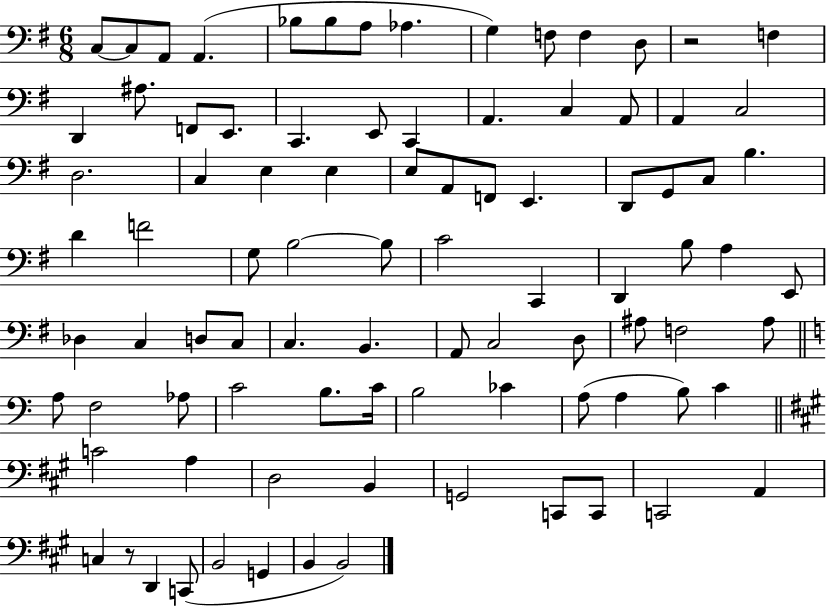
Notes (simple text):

C3/e C3/e A2/e A2/q. Bb3/e Bb3/e A3/e Ab3/q. G3/q F3/e F3/q D3/e R/h F3/q D2/q A#3/e. F2/e E2/e. C2/q. E2/e C2/q A2/q. C3/q A2/e A2/q C3/h D3/h. C3/q E3/q E3/q E3/e A2/e F2/e E2/q. D2/e G2/e C3/e B3/q. D4/q F4/h G3/e B3/h B3/e C4/h C2/q D2/q B3/e A3/q E2/e Db3/q C3/q D3/e C3/e C3/q. B2/q. A2/e C3/h D3/e A#3/e F3/h A#3/e A3/e F3/h Ab3/e C4/h B3/e. C4/s B3/h Cb4/q A3/e A3/q B3/e C4/q C4/h A3/q D3/h B2/q G2/h C2/e C2/e C2/h A2/q C3/q R/e D2/q C2/e B2/h G2/q B2/q B2/h